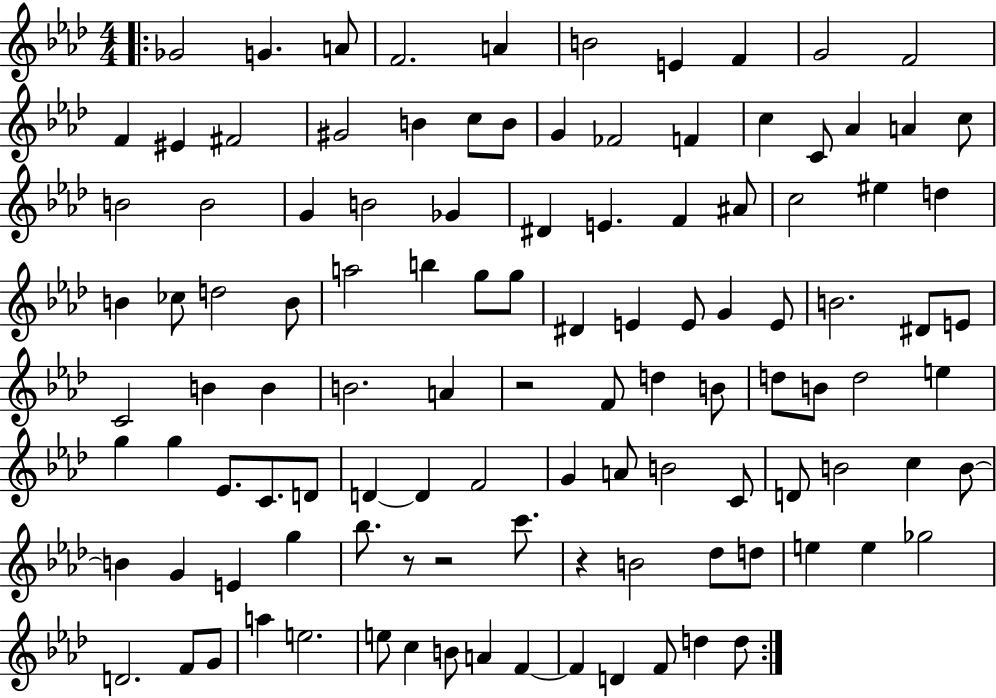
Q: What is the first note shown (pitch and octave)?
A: Gb4